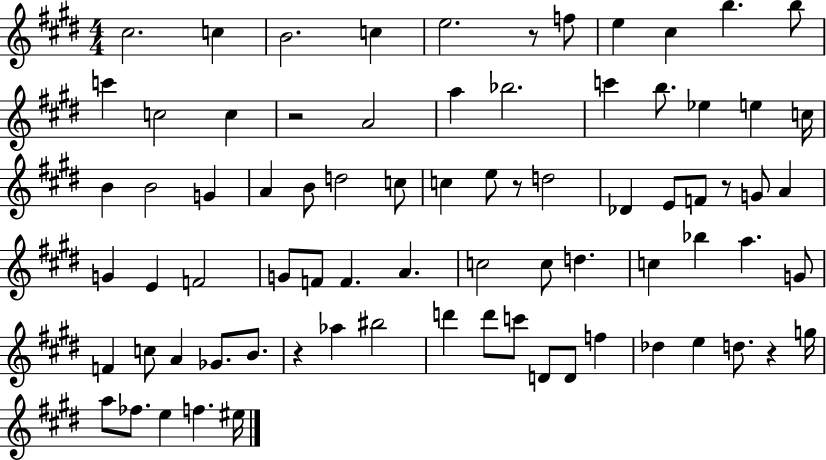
X:1
T:
M:4/4
L:1/8
K:E
c6 =c2 | B6 =c2 | e6 z =f | e2 c2 b3 b |
=c'2 =c4 =c2 | z4 A4 | a2 _b6 | =c'2 b3/2 _e2 =e2 =c/2 |
B2 B4 =G2 | A2 B =d4 =c | =c2 e z =d4 | _D2 E =F z =G A2 |
=G2 E2 =F4 | =G =F =F3 A3 | =c4 =c =d3 | =c2 _b2 a3 =G |
=F2 =c A2 _G3/2 B3/2 | z2 _a2 ^b4 | =d'2 =d' =c' =D =D =f2 | _d2 e2 =d3/2 z2 =g/2 |
a _f3/2 e2 =f3 ^e/2 |]